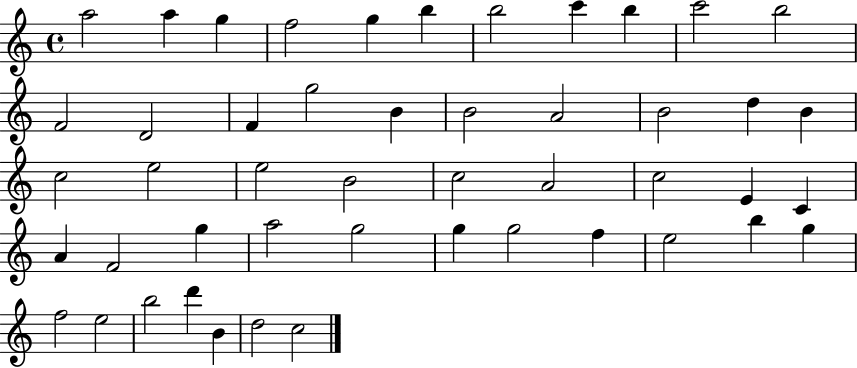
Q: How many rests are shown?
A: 0